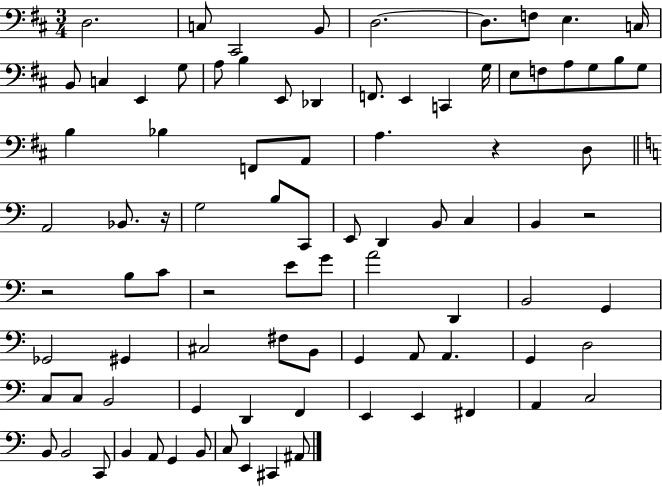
D3/h. C3/e C#2/h B2/e D3/h. D3/e. F3/e E3/q. C3/s B2/e C3/q E2/q G3/e A3/e B3/q E2/e Db2/q F2/e. E2/q C2/q G3/s E3/e F3/e A3/e G3/e B3/e G3/e B3/q Bb3/q F2/e A2/e A3/q. R/q D3/e A2/h Bb2/e. R/s G3/h B3/e C2/e E2/e D2/q B2/e C3/q B2/q R/h R/h B3/e C4/e R/h E4/e G4/e A4/h D2/q B2/h G2/q Gb2/h G#2/q C#3/h F#3/e B2/e G2/q A2/e A2/q. G2/q D3/h C3/e C3/e B2/h G2/q D2/q F2/q E2/q E2/q F#2/q A2/q C3/h B2/e B2/h C2/e B2/q A2/e G2/q B2/e C3/e E2/q C#2/q A#2/e